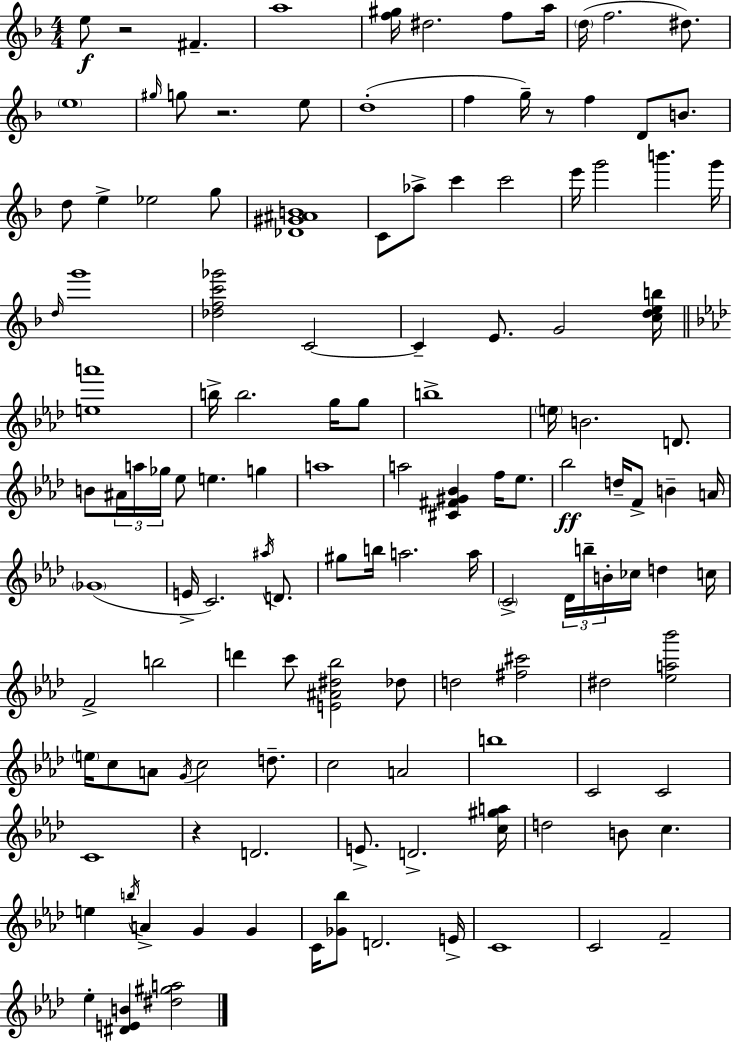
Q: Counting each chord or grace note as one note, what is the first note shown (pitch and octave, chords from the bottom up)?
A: E5